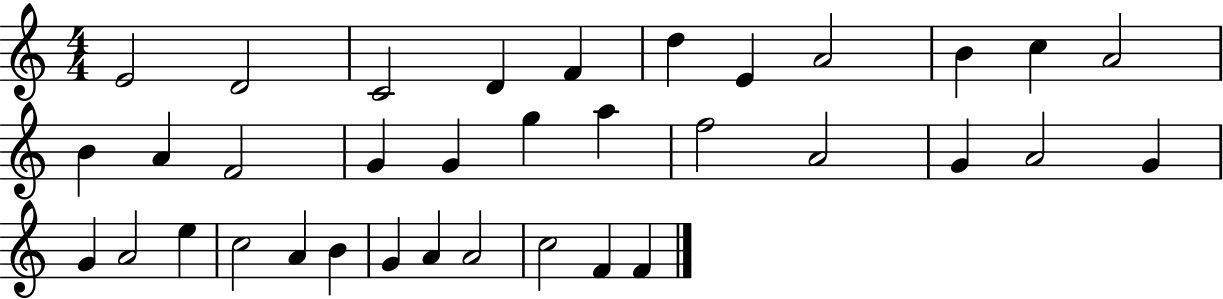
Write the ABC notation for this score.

X:1
T:
M:4/4
L:1/8
K:C
E4 D4 | C4 D2 F2 | d2 E2 A4 | B2 c2 A4 |
B2 A2 F4 | G2 G2 g2 a2 | f4 A4 | G2 A4 G2 |
G2 A4 e2 | c4 A2 B2 | G2 A2 A4 | c4 F2 F2 |]